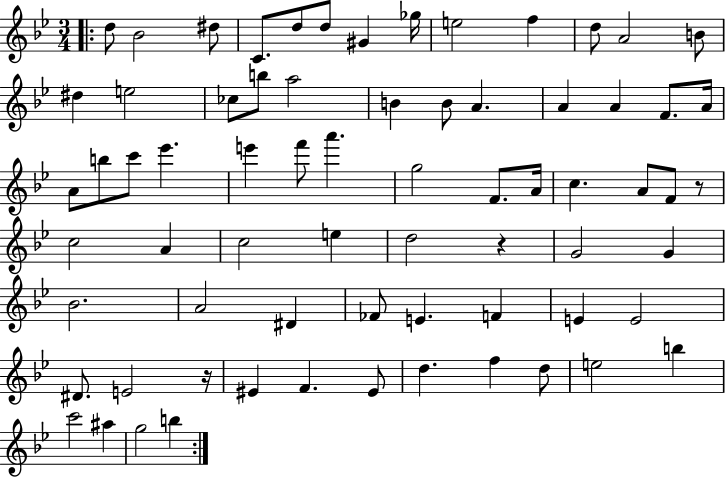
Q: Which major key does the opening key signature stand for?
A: Bb major